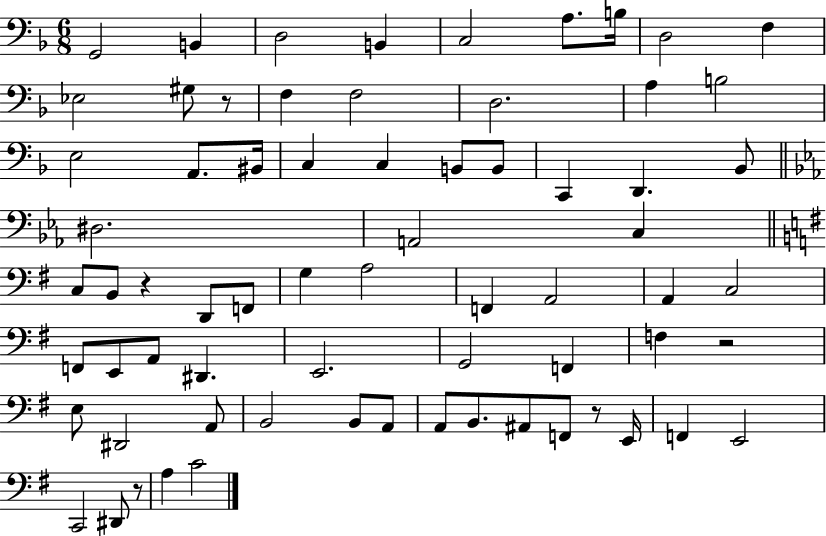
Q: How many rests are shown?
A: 5